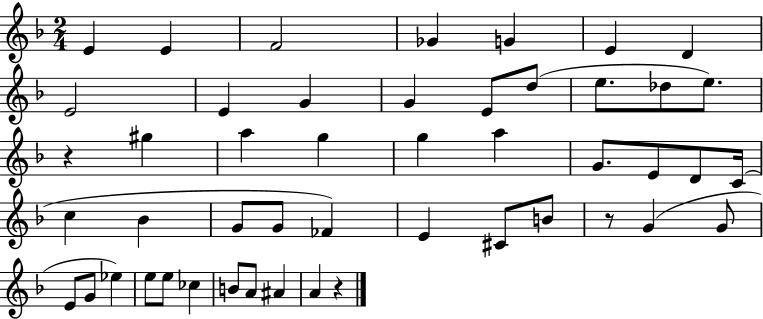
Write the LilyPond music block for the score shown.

{
  \clef treble
  \numericTimeSignature
  \time 2/4
  \key f \major
  e'4 e'4 | f'2 | ges'4 g'4 | e'4 d'4 | \break e'2 | e'4 g'4 | g'4 e'8 d''8( | e''8. des''8 e''8.) | \break r4 gis''4 | a''4 g''4 | g''4 a''4 | g'8. e'8 d'8 c'16( | \break c''4 bes'4 | g'8 g'8 fes'4) | e'4 cis'8 b'8 | r8 g'4( g'8 | \break e'8 g'8 ees''4) | e''8 e''8 ces''4 | b'8 a'8 ais'4 | a'4 r4 | \break \bar "|."
}